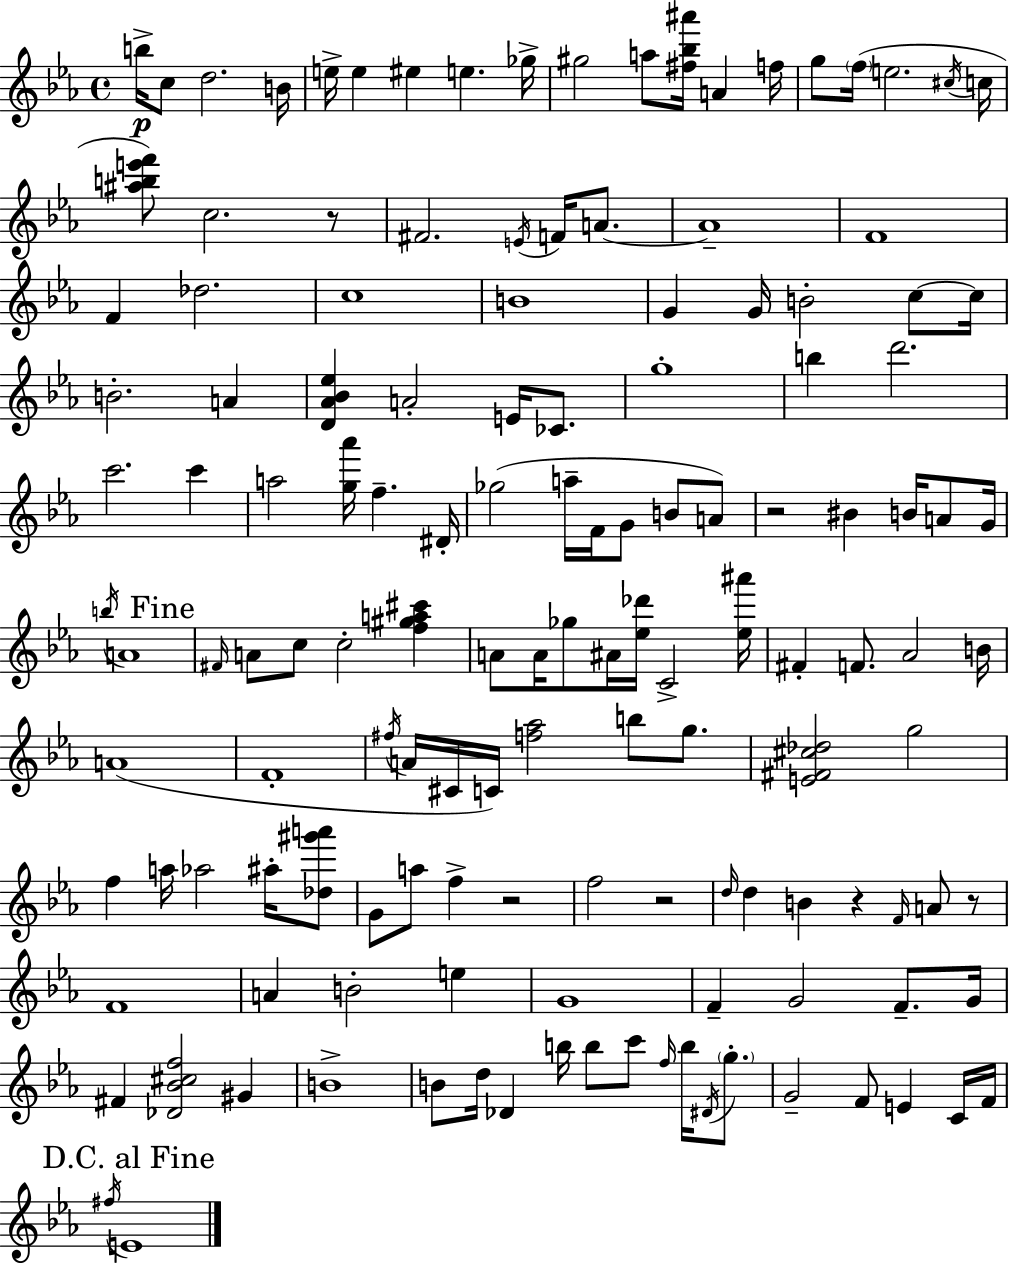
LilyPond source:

{
  \clef treble
  \time 4/4
  \defaultTimeSignature
  \key ees \major
  b''16->\p c''8 d''2. b'16 | e''16-> e''4 eis''4 e''4. ges''16-> | gis''2 a''8 <fis'' bes'' ais'''>16 a'4 f''16 | g''8 \parenthesize f''16( e''2. \acciaccatura { cis''16 } c''16 | \break <ais'' b'' e''' f'''>8) c''2. r8 | fis'2. \acciaccatura { e'16 } f'16 a'8.~ | a'1-- | f'1 | \break f'4 des''2. | c''1 | b'1 | g'4 g'16 b'2-. c''8~ c''16 | \break b'2.-. a'4 | <d' aes' bes' ees''>4 a'2-. e'16 ces'8. | g''1-. | b''4 d'''2. | \break c'''2. c'''4 | a''2 <g'' aes'''>16 f''4.-- dis'16-. | ges''2( a''16-- f'16 g'8 b'8 a'8) | r2 bis'4 b'16 a'8 g'16 | \break \acciaccatura { b''16 } a'1 | \once \override Score.RehearsalMark.break-visibility = #begin-of-line-invisible \once \override Score.RehearsalMark.self-alignment-X = #RIGHT \mark "Fine" \grace { fis'16 } a'8 c''8 c''2-. <f'' gis'' a'' cis'''>4 | a'8 a'16 ges''8 ais'16 <ees'' des'''>16 c'2-> <ees'' ais'''>16 | fis'4-. f'8. aes'2 b'16 | \break a'1( | f'1-. | \acciaccatura { fis''16 } a'16 cis'16 c'16) <f'' aes''>2 b''8 g''8. | <e' fis' cis'' des''>2 g''2 | \break f''4 a''16 aes''2 ais''16-. <des'' gis''' a'''>8 | g'8 a''8 f''4-> r2 | f''2 r2 | \grace { d''16 } d''4 b'4 r4 \grace { f'16 } a'8 r8 | \break f'1 | a'4 b'2-. e''4 | g'1 | f'4-- g'2 f'8.-- g'16 | \break fis'4 <des' bes' cis'' f''>2 gis'4 | b'1-> | b'8 d''16 des'4 b''16 b''8 c'''8 \grace { f''16 } b''16 \acciaccatura { dis'16 } \parenthesize g''8.-. | g'2-- f'8 e'4 c'16 f'16 | \break \acciaccatura { fis''16 } e'1 | \once \override Score.RehearsalMark.break-visibility = #begin-of-line-invisible \once \override Score.RehearsalMark.self-alignment-X = #RIGHT \mark "D.C. al Fine" \bar "|."
}